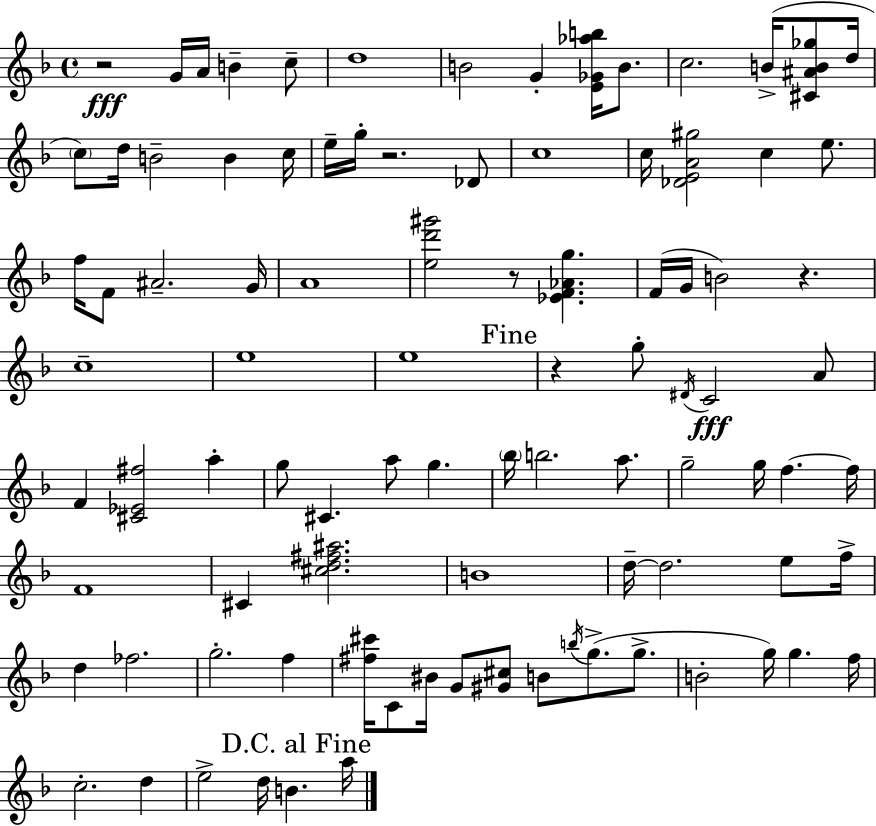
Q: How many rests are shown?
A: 5